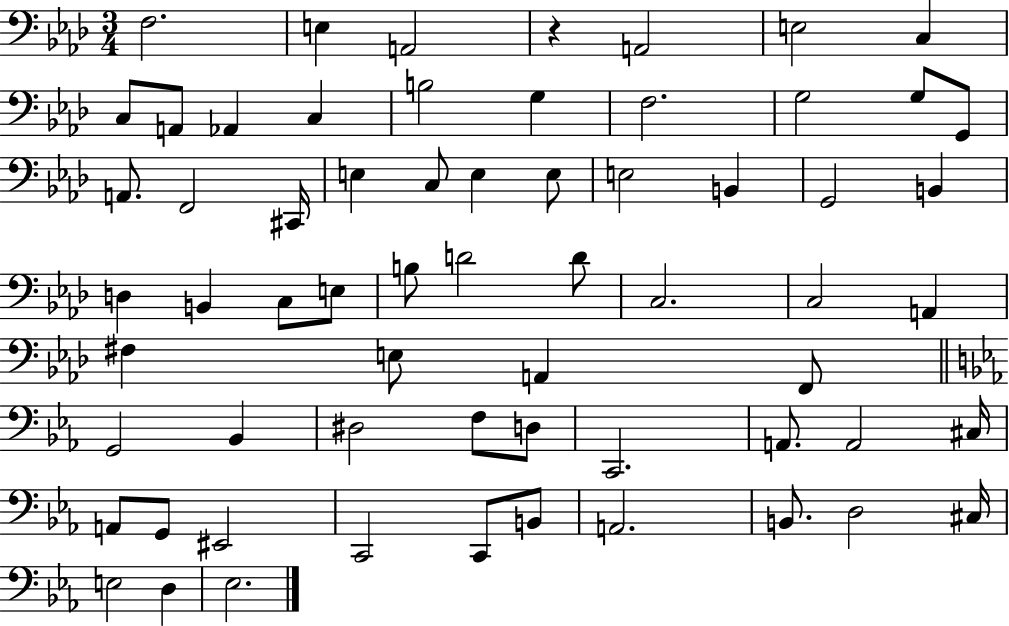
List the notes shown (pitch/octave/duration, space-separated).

F3/h. E3/q A2/h R/q A2/h E3/h C3/q C3/e A2/e Ab2/q C3/q B3/h G3/q F3/h. G3/h G3/e G2/e A2/e. F2/h C#2/s E3/q C3/e E3/q E3/e E3/h B2/q G2/h B2/q D3/q B2/q C3/e E3/e B3/e D4/h D4/e C3/h. C3/h A2/q F#3/q E3/e A2/q F2/e G2/h Bb2/q D#3/h F3/e D3/e C2/h. A2/e. A2/h C#3/s A2/e G2/e E#2/h C2/h C2/e B2/e A2/h. B2/e. D3/h C#3/s E3/h D3/q Eb3/h.